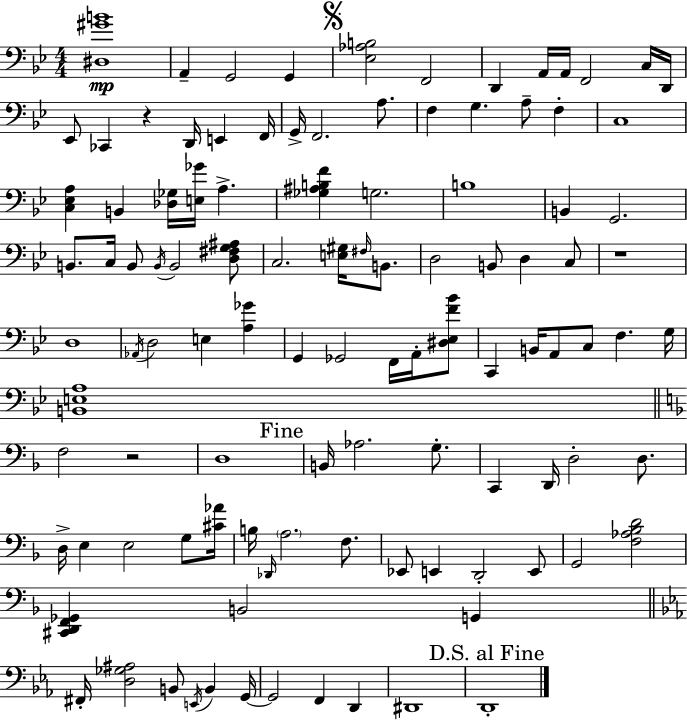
{
  \clef bass
  \numericTimeSignature
  \time 4/4
  \key bes \major
  <dis gis' b'>1\mp | a,4-- g,2 g,4 | \mark \markup { \musicglyph "scripts.segno" } <ees aes b>2 f,2 | d,4 a,16 a,16 f,2 c16 d,16 | \break ees,8 ces,4 r4 d,16 e,4 f,16 | g,16-> f,2. a8. | f4 g4. a8-- f4-. | c1 | \break <c ees a>4 b,4 <des ges>16 <e ges'>16 a4.-> | <ges ais b f'>4 g2. | b1 | b,4 g,2. | \break b,8. c16 b,8 \acciaccatura { b,16 } b,2 <d fis g ais>8 | c2. <e gis>16 \grace { fis16 } b,8. | d2 b,8 d4 c8 | r1 | \break d1 | \acciaccatura { aes,16 } d2 e4 <a ges'>4 | g,4 ges,2 f,16 a,16-. <dis ees f' bes'>8 | c,4 b,16 a,8 c8 f4. g16 | \break <b, e a>1 | \bar "||" \break \key f \major f2 r2 | d1 | \once \override Score.RehearsalMark.break-visibility = #begin-of-line-invisible \once \override Score.RehearsalMark.self-alignment-X = #RIGHT \mark "Fine" b,16 aes2. g8.-. | c,4 d,16 d2-. d8. | \break d16-> e4 e2 g8 <cis' aes'>16 | b16 \grace { des,16 } \parenthesize a2. f8. | ees,8 e,4 d,2-. e,8 | g,2 <f aes bes d'>2 | \break <cis, d, f, ges,>4 b,2 g,4 | \bar "||" \break \key ees \major fis,16-. <d ges ais>2 b,8 \acciaccatura { e,16 } b,4 g,16~ | g,2 f,4 d,4 | dis,1 | d,1-. | \break \once \override Score.RehearsalMark.break-visibility = #begin-of-line-invisible \once \override Score.RehearsalMark.self-alignment-X = #RIGHT \mark "D.S. al Fine" \bar "|."
}